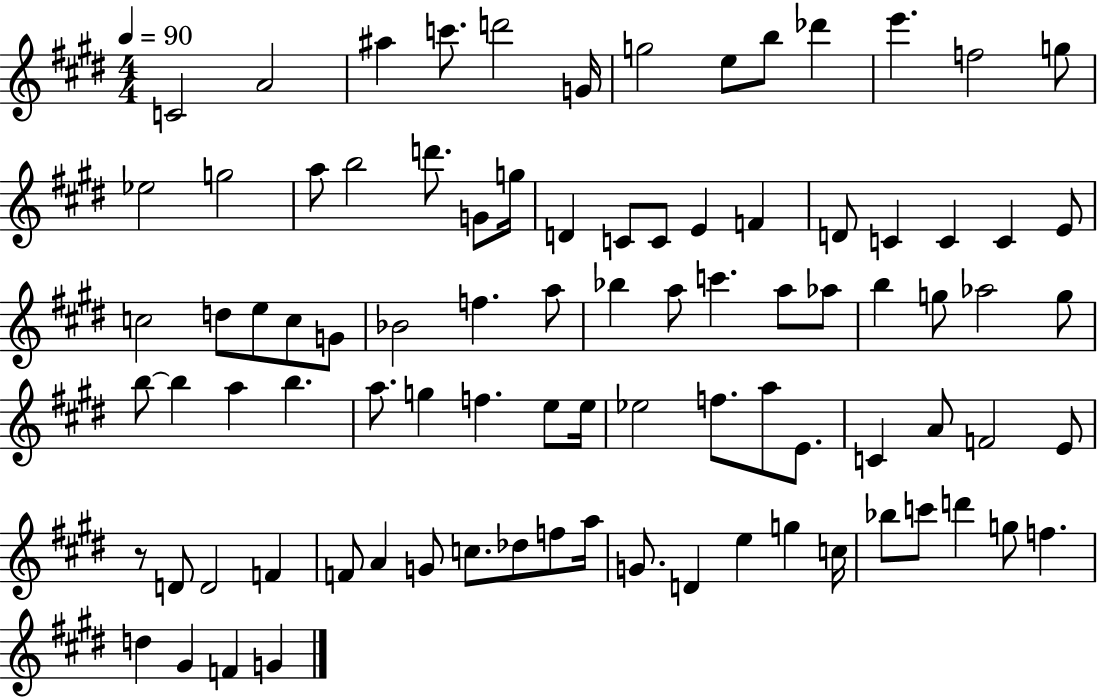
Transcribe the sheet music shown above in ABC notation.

X:1
T:
M:4/4
L:1/8
Q:1/4=90
K:E
=C4 A4 | ^a2 =c'3/2 =d'4 =G/2 | =g4 e b _d'2 | e'3 =f4 =g |
_e4 =g4 | a b4 =d'3/2 =G =g/2 | =D2 =C =C E2 =F2 | =D =C2 =C2 =C2 E |
=c4 =d e =c =G | _B4 =f3 a | _b2 a =c'3 a _a | b2 =g _a4 =g |
b- b2 a2 b3 | a3/2 =g2 =f3 e e/2 | _e4 =f3/2 a =E3/2 | =C2 A =F4 E |
z =D =D4 =F2 | =F A2 =G =c3/2 _d =f a/2 | =G3/2 =D2 e2 =g2 =c/2 | _b =c' =d'2 =g =f3 |
=d2 G2 =F2 =G2 |]